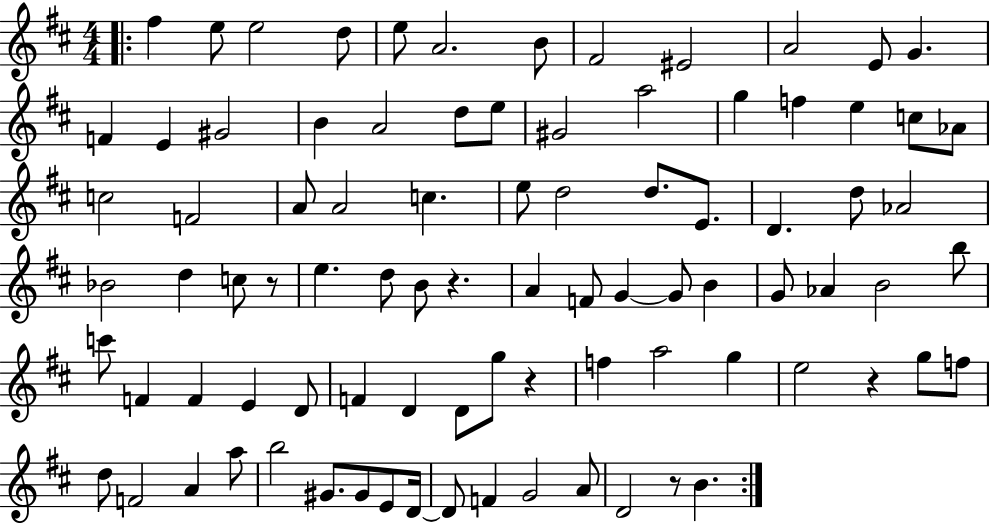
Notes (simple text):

F#5/q E5/e E5/h D5/e E5/e A4/h. B4/e F#4/h E#4/h A4/h E4/e G4/q. F4/q E4/q G#4/h B4/q A4/h D5/e E5/e G#4/h A5/h G5/q F5/q E5/q C5/e Ab4/e C5/h F4/h A4/e A4/h C5/q. E5/e D5/h D5/e. E4/e. D4/q. D5/e Ab4/h Bb4/h D5/q C5/e R/e E5/q. D5/e B4/e R/q. A4/q F4/e G4/q G4/e B4/q G4/e Ab4/q B4/h B5/e C6/e F4/q F4/q E4/q D4/e F4/q D4/q D4/e G5/e R/q F5/q A5/h G5/q E5/h R/q G5/e F5/e D5/e F4/h A4/q A5/e B5/h G#4/e. G#4/e E4/e D4/s D4/e F4/q G4/h A4/e D4/h R/e B4/q.